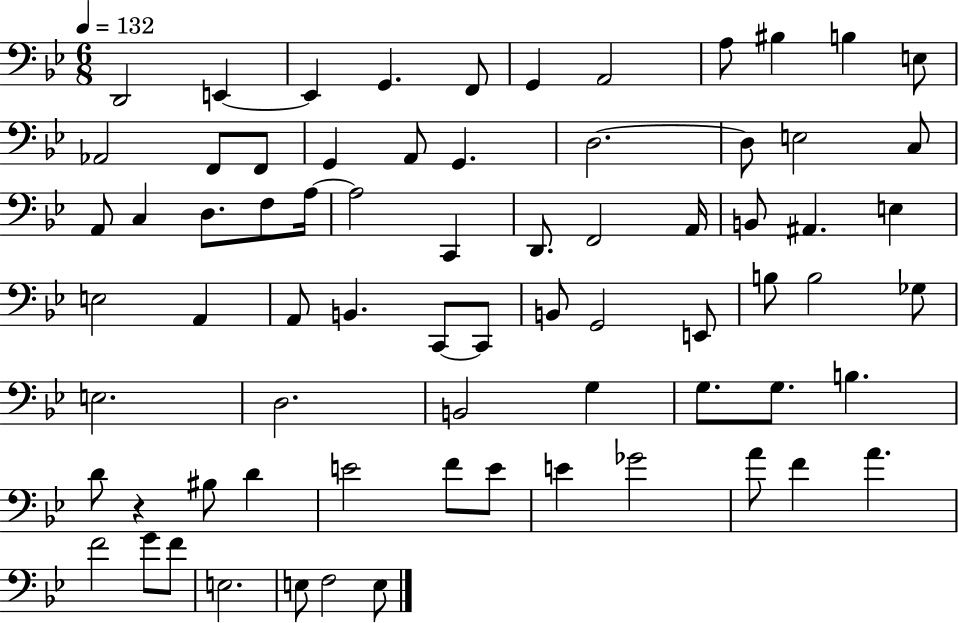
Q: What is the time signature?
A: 6/8